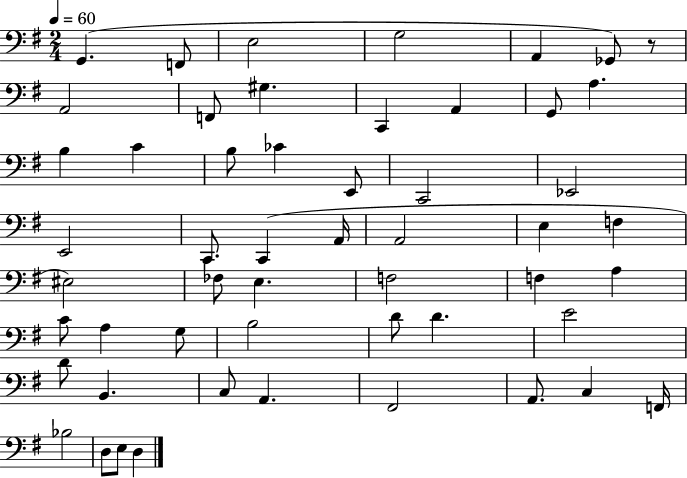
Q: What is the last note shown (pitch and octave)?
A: D3